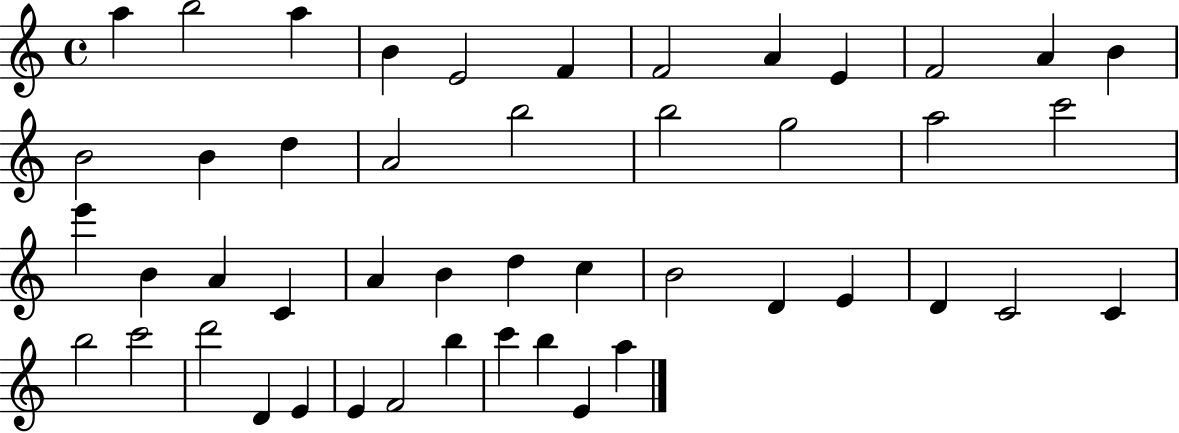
{
  \clef treble
  \time 4/4
  \defaultTimeSignature
  \key c \major
  a''4 b''2 a''4 | b'4 e'2 f'4 | f'2 a'4 e'4 | f'2 a'4 b'4 | \break b'2 b'4 d''4 | a'2 b''2 | b''2 g''2 | a''2 c'''2 | \break e'''4 b'4 a'4 c'4 | a'4 b'4 d''4 c''4 | b'2 d'4 e'4 | d'4 c'2 c'4 | \break b''2 c'''2 | d'''2 d'4 e'4 | e'4 f'2 b''4 | c'''4 b''4 e'4 a''4 | \break \bar "|."
}